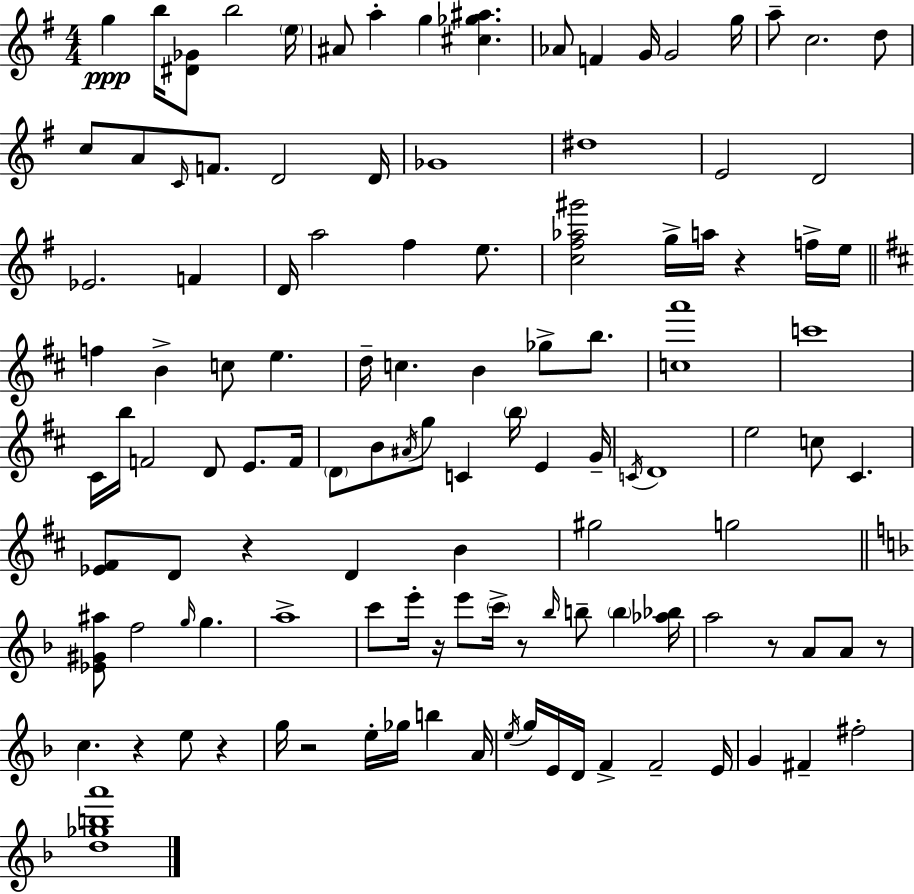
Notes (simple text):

G5/q B5/s [D#4,Gb4]/e B5/h E5/s A#4/e A5/q G5/q [C#5,Gb5,A#5]/q. Ab4/e F4/q G4/s G4/h G5/s A5/e C5/h. D5/e C5/e A4/e {C4/s} F4/e. D4/h D4/s Gb4/w D#5/w E4/h D4/h Eb4/h. F4/q D4/s A5/h F#5/q E5/e. [C5,F#5,Ab5,G#6]/h G5/s A5/s R/q F5/s E5/s F5/q B4/q C5/e E5/q. D5/s C5/q. B4/q Gb5/e B5/e. [C5,A6]/w C6/w C#4/s B5/s F4/h D4/e E4/e. F4/s D4/e B4/e {A#4/s} G5/e C4/q B5/s E4/q G4/s {C4/s} D4/w E5/h C5/e C#4/q. [Eb4,F#4]/e D4/e R/q D4/q B4/q G#5/h G5/h [Eb4,G#4,A#5]/e F5/h {G5/s} G5/q. A5/w C6/e E6/s R/s E6/e C6/s R/e {Bb5/s} B5/e B5/q [Ab5,Bb5]/s A5/h R/e A4/e A4/e R/e C5/q. R/q E5/e R/q G5/s R/h E5/s Gb5/s B5/q A4/s {E5/s} G5/s E4/s D4/s F4/q F4/h E4/s G4/q F#4/q F#5/h [D5,Gb5,B5,A6]/w